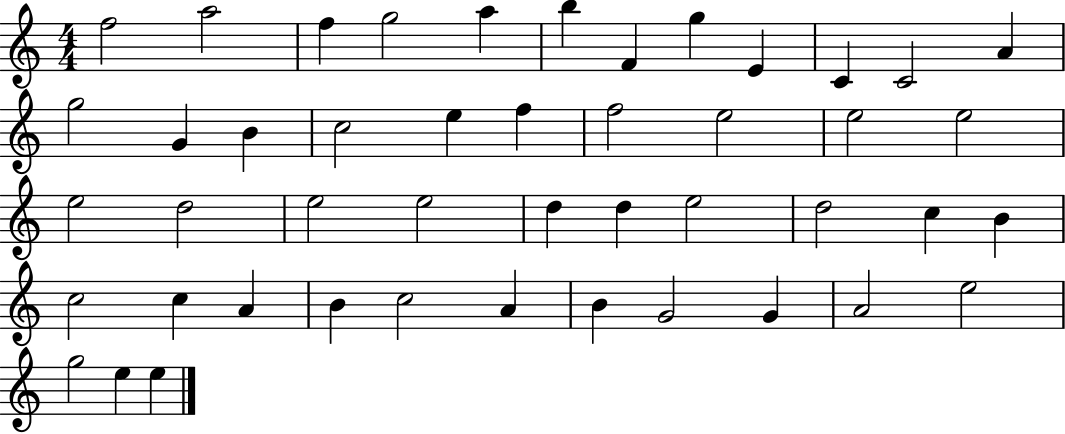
X:1
T:
M:4/4
L:1/8
K:C
f4 a4 | f2 g4 a2 | b2 F2 g2 E2 | C2 C4 A2 |
g4 G2 B2 | c4 e2 f2 | f4 e4 | e4 e4 |
e4 d4 | e4 e4 | d2 d2 e4 | d4 c2 B2 |
c4 c2 A2 | B2 c4 A2 | B2 G4 G2 | A4 e4 |
g4 e2 e2 |]